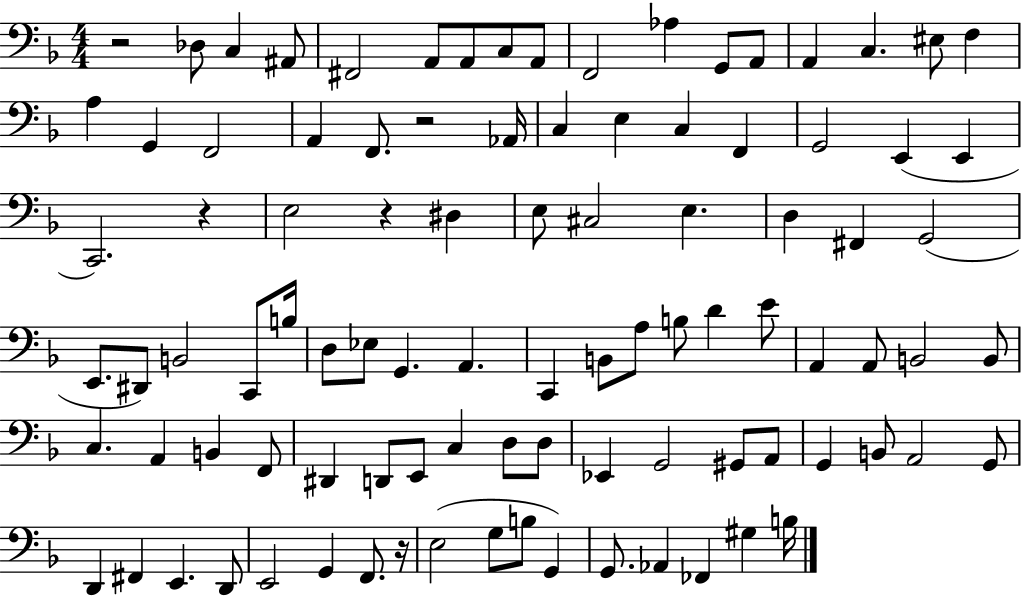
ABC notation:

X:1
T:
M:4/4
L:1/8
K:F clef=bass
z4 _D, C,2 ^A,, | ^F,,4 A,, A,, C, A,, | F,,4 _A,2 G,, =A,, | A,,2 C,3 ^E, F,2 |
A,2 G,,2 F,,4 | A,,2 F,,3/2 z4 _A,,/2 | C,2 E,2 C,2 F,,2 | G,,4 (E,,2 E,,2 |
C,,6) z2 | E,4 z2 ^D,2 | E, ^C,4 E,3 | D,2 ^F,,2 (G,,4 |
E,,3/2 ^D,,) =B,,4 C,, =B,/2 | D, _E, G,,3 A,,3 | C,,2 =B,, A, =B, D2 E | A,,2 A,, =B,,4 =B,, |
C,3 A,,2 =B,,2 F,, | ^D,,2 =D,, E,, C,2 =D, =D, | _E,,2 G,,4 ^G,, A,, | G,,2 =B,, A,,4 G,, |
D,,2 ^F,,2 E,,3 D,, | E,,4 G,,2 F,,3/2 z/2 | (E,4 G, =B, G,,2) | G,,3/2 _A,,2 _F,,2 ^G,2 =B,/2 |]